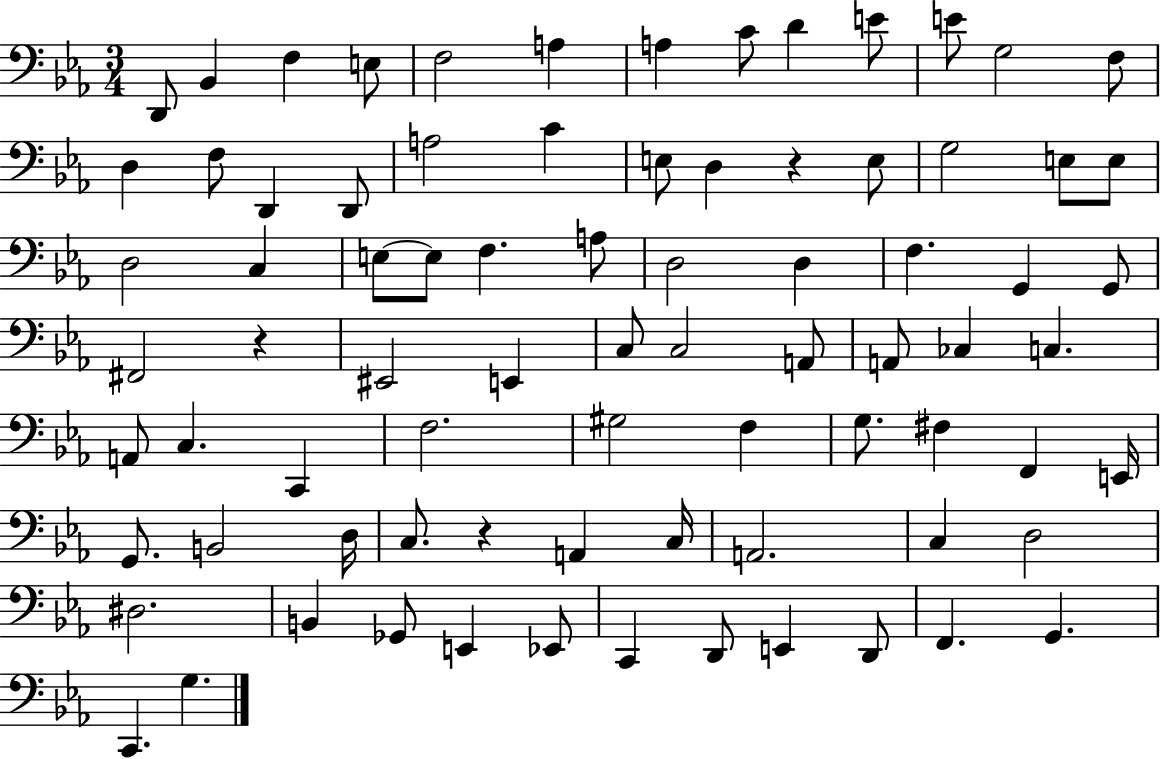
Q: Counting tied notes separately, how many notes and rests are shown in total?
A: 80